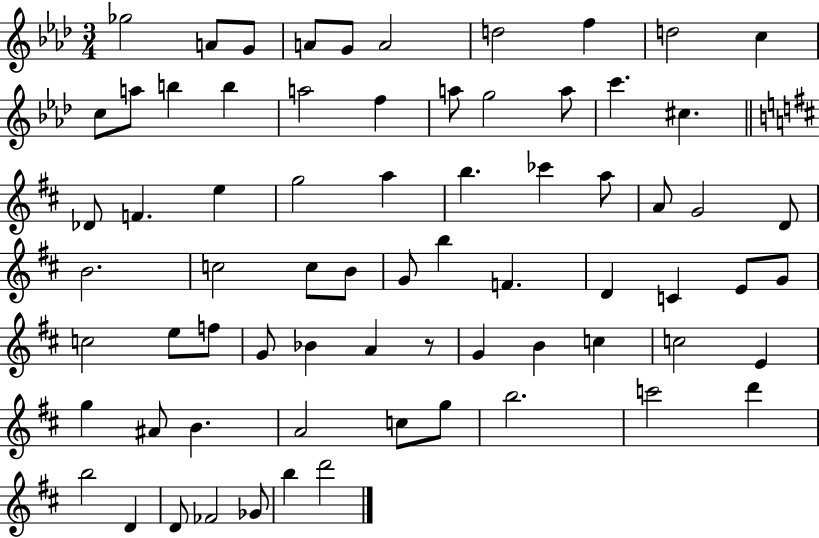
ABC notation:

X:1
T:
M:3/4
L:1/8
K:Ab
_g4 =A =G | =A G =A4 | =d4 f2 | =d4 c2 |
c =a =b2 =b2 | =a4 f2 | =a g4 =a | c'3 ^c3 ||
K:D
_D =F3 e2 | g4 a2 | b3 _c'2 a | A G4 D |
B6 | =c4 =c B | G b2 =F3 | D2 =C2 E G |
=c4 e =f | G _B2 A2 z | G2 B2 =c2 | =c4 E2 |
g2 ^A B3 | A4 =c g | b6 | =c'4 d'2 |
b4 D2 | D _F4 _G | b2 d'4 |]